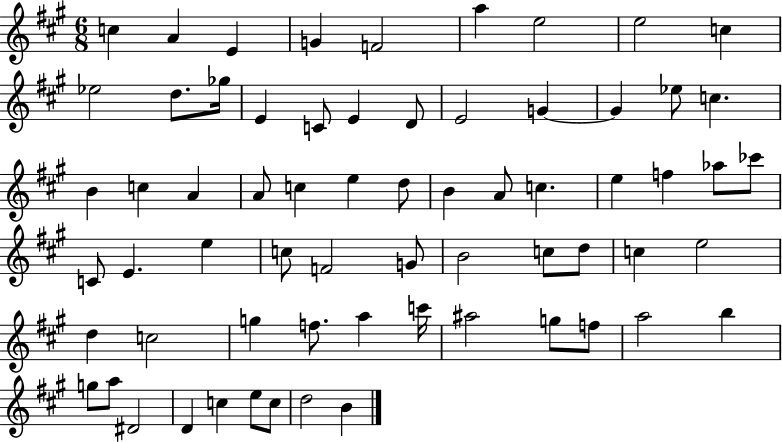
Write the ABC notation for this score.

X:1
T:
M:6/8
L:1/8
K:A
=c2 A2 E2 | =G2 =F4 | a2 e4 | e4 =c2 |
_e4 d3/2 _g/2 | E2 =C E2 D | E4 =G2- | =G2 _e =c3 |
B2 =c2 A2 | A =c2 e2 d | B2 A =c3 | e2 =f2 _a _c' |
=C E3 e2 | =c =F4 =G | B4 =c d | =c2 e4 |
d2 =c4 | =g2 =f3/2 a2 =c'/2 | ^a4 =g =f | a4 b2 |
=g a ^D4 | D2 =c2 e =c | d4 B2 |]